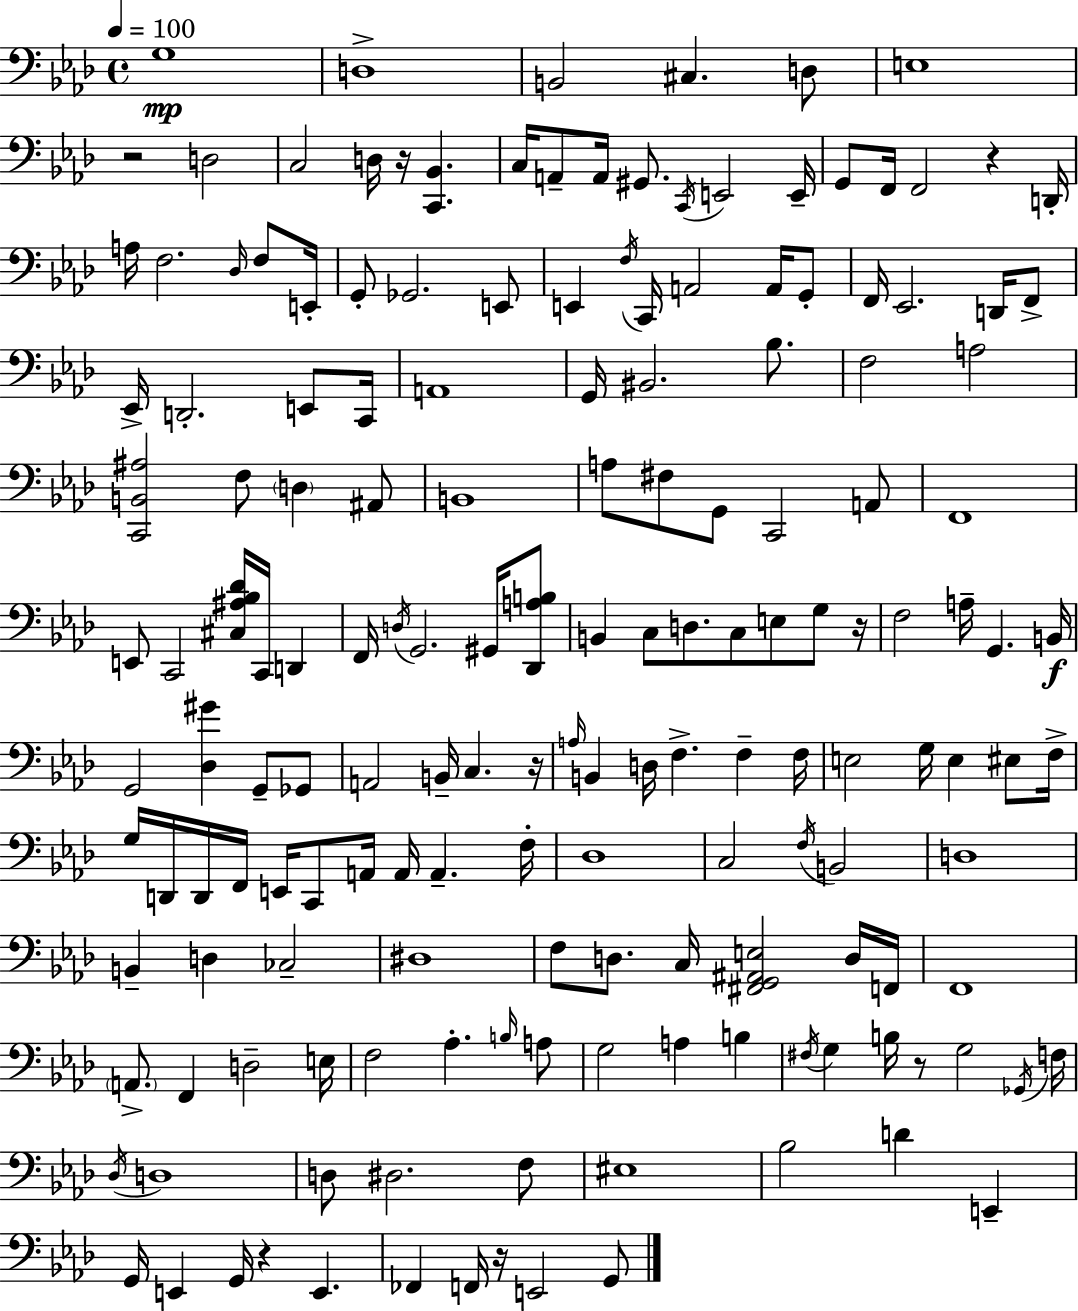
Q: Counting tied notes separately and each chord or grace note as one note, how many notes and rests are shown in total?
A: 166